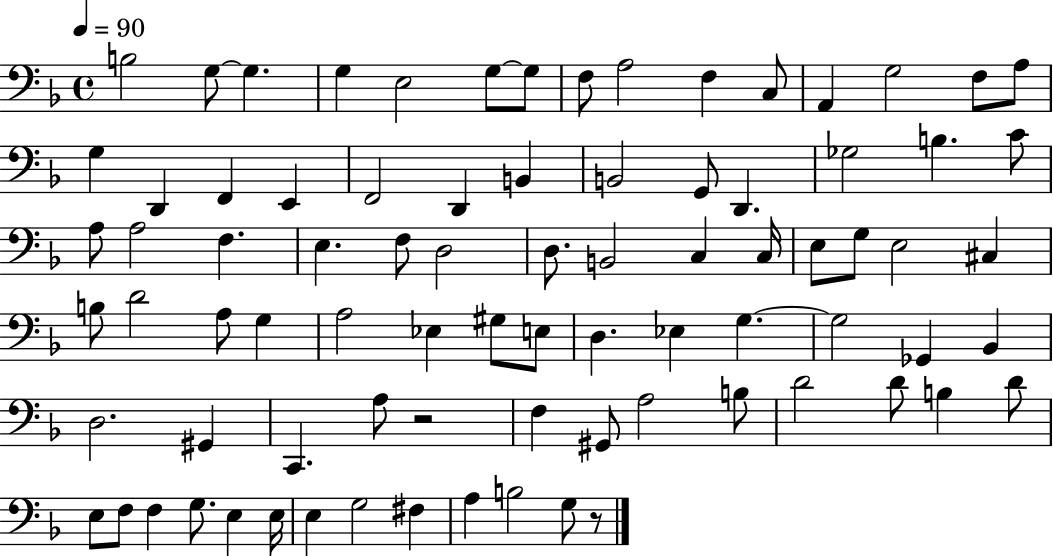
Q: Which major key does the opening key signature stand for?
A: F major